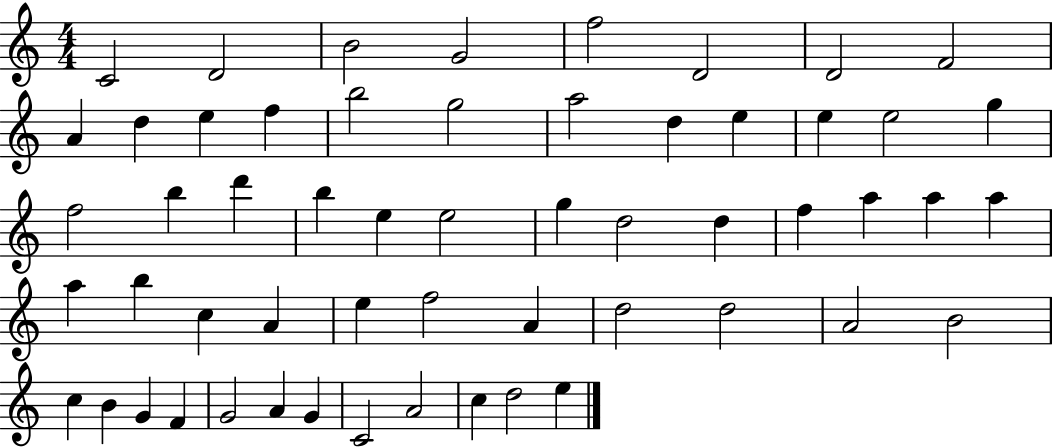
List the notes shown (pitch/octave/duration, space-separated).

C4/h D4/h B4/h G4/h F5/h D4/h D4/h F4/h A4/q D5/q E5/q F5/q B5/h G5/h A5/h D5/q E5/q E5/q E5/h G5/q F5/h B5/q D6/q B5/q E5/q E5/h G5/q D5/h D5/q F5/q A5/q A5/q A5/q A5/q B5/q C5/q A4/q E5/q F5/h A4/q D5/h D5/h A4/h B4/h C5/q B4/q G4/q F4/q G4/h A4/q G4/q C4/h A4/h C5/q D5/h E5/q